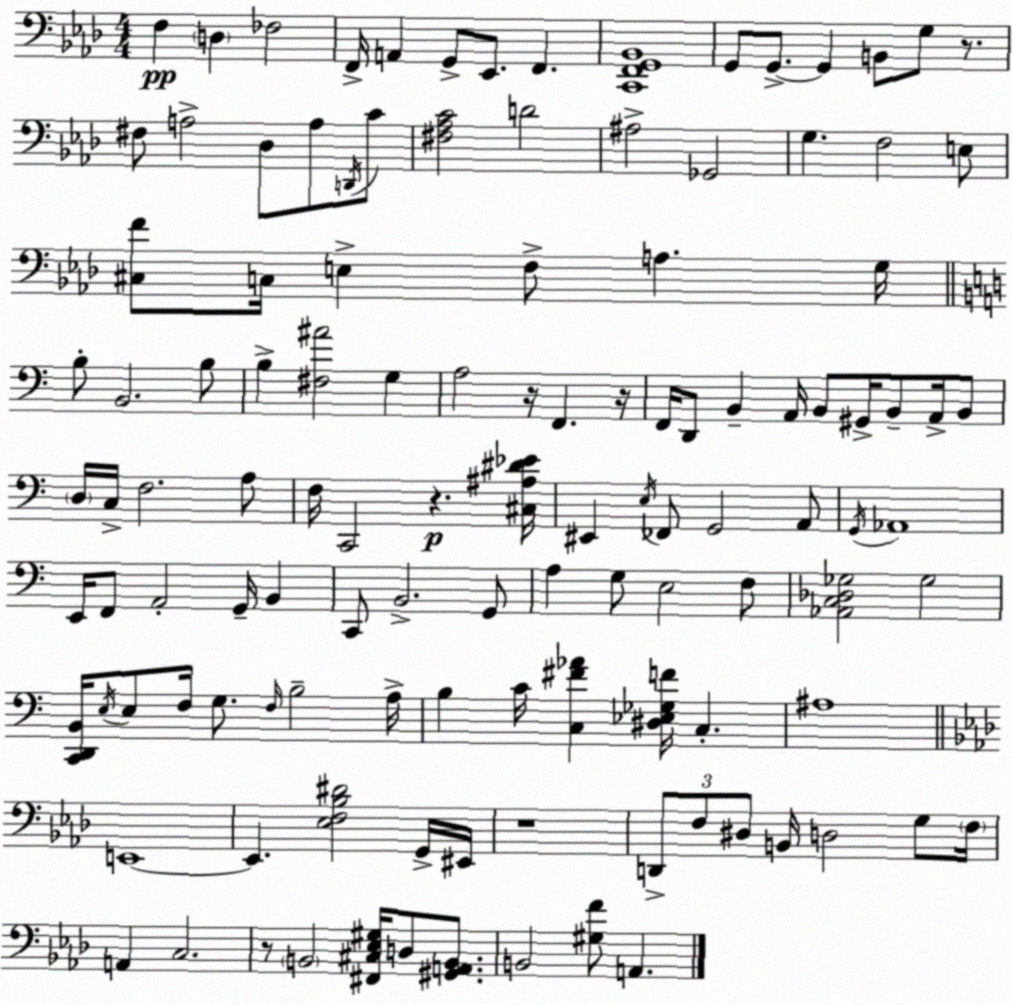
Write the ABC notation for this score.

X:1
T:
M:4/4
L:1/8
K:Fm clef=bass
!pp!F,2 =D,2 _F,4 | !accent!F,,/2 =A,,2 !accent!G,, E,,3/2 F,,3 | [C,,F,,G,,B,,]8 | G,, !accent!G,,3/2- G,,2 =B,, G, z3/2 |
^F, !accent!=A,4 D, =A, {/=D,,/2} C | [^F,A,C]4 =D4 | !accent!^A,4 _G,,4 | G,3 F,4 =E, |
[^C,F] =C,/2 !accent!=E,2 !accent!F, =A,3 G,/2 ||
K:C clef=bass
.B, B,,6 B, | !accent!B,2 [^F,^A]4 G,2 | A,4 z/2 F,,3 z/2 | F,,/2 D,, !tenuto!B,,2 A,,/2 B,, !accent!^G,,/2 !tenuto!B,, !accent!A,,/2 B,, |
D,/2 !accent!C,/2 F,6 A, | F,/2 C,,4 !p!z3 [^C,^A,^D_E]/2 | ^E,,2 {/=E,/2} _F,, G,,4 A,, | {/G,,/2} _A,,8 |
E,,/2 F,, .A,,4 !tenuto!G,,/2 B,,2 | C,, !accent!B,,6 G,, | A,2 G, E,4 F, | [_A,,C,_D,_G,]4 _G,4 |
[C,,D,,B,,]/2 {/E,/2} E, F,/2 G,3/2 {F,/2} !tenuto!B,4 !accent!A,/2 | B,2 C/2 [C,^F_A]2 [^D,_E,_G,=F]/2 .C,3 | ^A,8 ||
K:Fm clef=bass
=E,,8- | =E,,3 [_E,F,B,^D]4 !accent!G,,/2 ^E,,/2 | z8 | (3!accent!=D,, F, ^D, =B,,/2 =D,4 G, F,/2 |
=A,,2 C,6 | z =B,,4 [^F,,^C,E,^G,]/2 =D, [^G,,=A,,=B,,]3/2 | =B,,4 [^G,F] =A,,3 |]